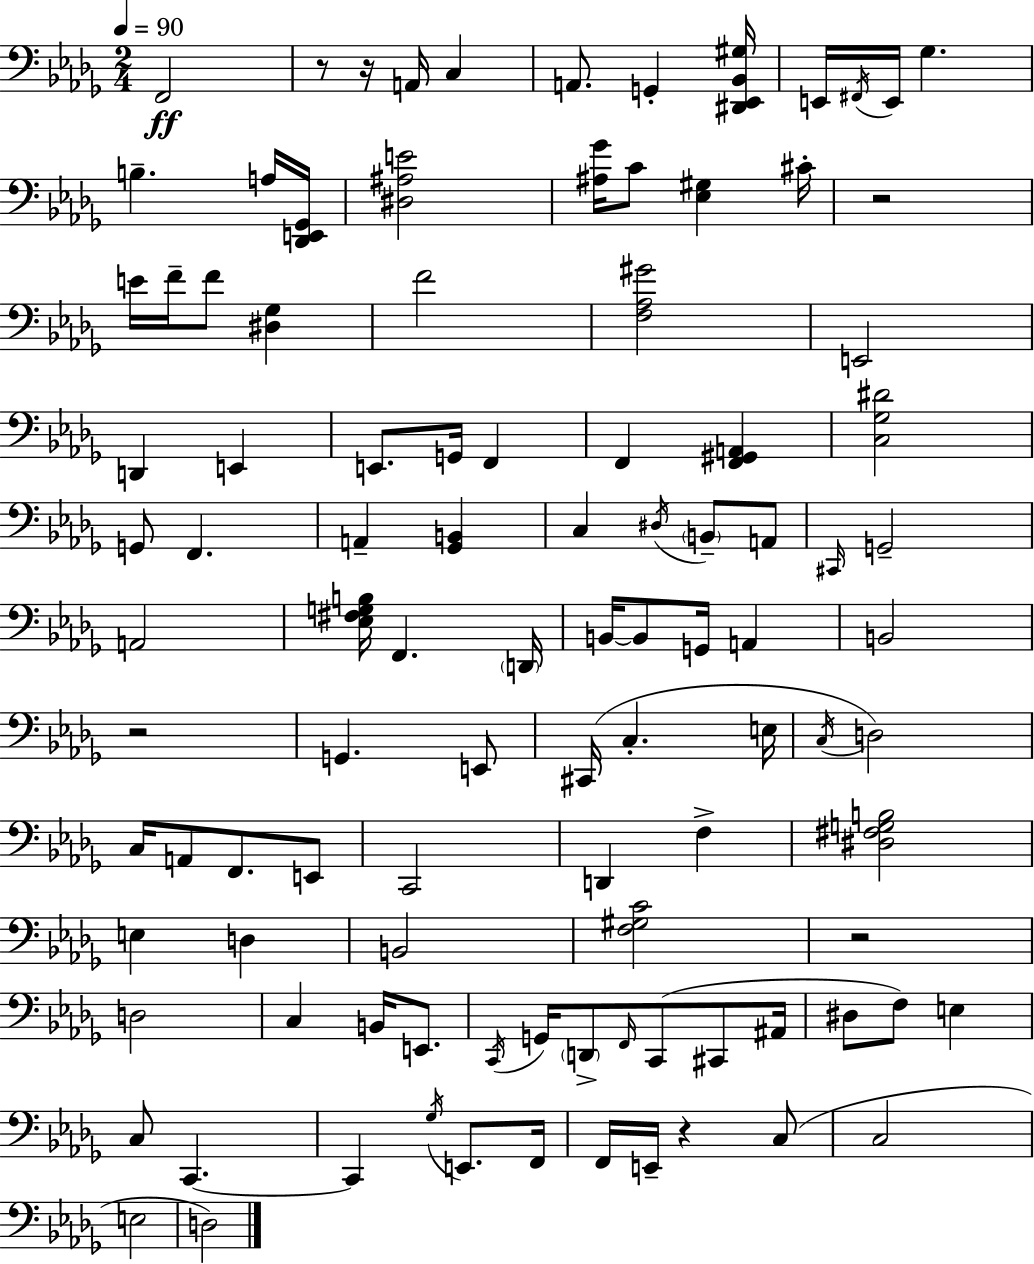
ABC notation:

X:1
T:
M:2/4
L:1/8
Q:1/4=90
K:Bbm clef=bass
!ff!F,,4 | z z/2 =A,,/2 C,2 | =A,,3/2 .=G,,2 [^D,,E,,B,,^G,]/2 | =E,,/2 {/^F,,/2} =E,,/2 G,3 |
!tenuto!=B,3 =A,/2 [D,,=E,,G,,]/2 | [^D,^A,=E]4 | [^A,G]/2 C [E,^G,]2 .^C/2 | z4 |
=E/2 !tenuto!F/2 F [^D,G,]2 | F4 | [F,A,^G]4 | =E,,4 |
=D,,2 =E,,2 | =E,,3/2 =G,,/2 F,,2 | F,,2 [F,,^G,,=A,,]2 | [C,G,^D]4 |
=G,, F,,3 | !tenuto!=A,,2 [G,,=B,,]2 | C,2 {/^D,/2} !tenuto!=B,, =A,, | {^C,,/2} !tenuto!=G,,4 |
=A,,4 | [E,^F,=G,=B,]/2 =F,,3 =D,,/2 | =B,,/2- =B,, =G,,/2 =A,,2 | =B,,4 |
z4 | =G,,3 =E,, | (^C,,/2 .=C,3 =E,/2 | {/C,/2} =D,4) |
C,/2 =A,, F,,3/2 =E,, | C,,4 | =D,,2 !accent!F,2 | [^D,^F,=G,=B,]4 |
=E,2 =D,2 | =B,,4 | [F,^G,C]4 | z4 |
=D,4 | C,2 =B,,/2 =E,,3/2 | {/C,,/2} =G,,/2 !accent!=D,, {F,,/2} (C,, ^C,, ^A,,/2 | ^D, F,) =E,2 |
C, C,,3- | C,,2 {/G,/2} =E,,3/2 F,,/2 | F,,/2 !tenuto!=E,,/2 z2 (C, | C,4 |
=E,4 | =D,4) |]